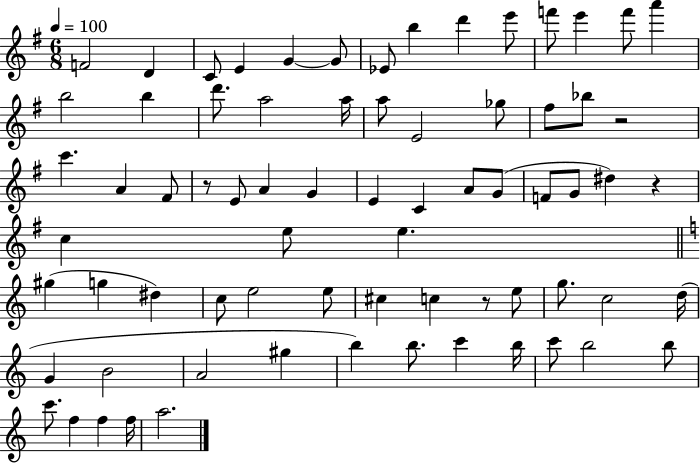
F4/h D4/q C4/e E4/q G4/q G4/e Eb4/e B5/q D6/q E6/e F6/e E6/q F6/e A6/q B5/h B5/q D6/e. A5/h A5/s A5/e E4/h Gb5/e F#5/e Bb5/e R/h C6/q. A4/q F#4/e R/e E4/e A4/q G4/q E4/q C4/q A4/e G4/e F4/e G4/e D#5/q R/q C5/q E5/e E5/q. G#5/q G5/q D#5/q C5/e E5/h E5/e C#5/q C5/q R/e E5/e G5/e. C5/h D5/s G4/q B4/h A4/h G#5/q B5/q B5/e. C6/q B5/s C6/e B5/h B5/e C6/e. F5/q F5/q F5/s A5/h.